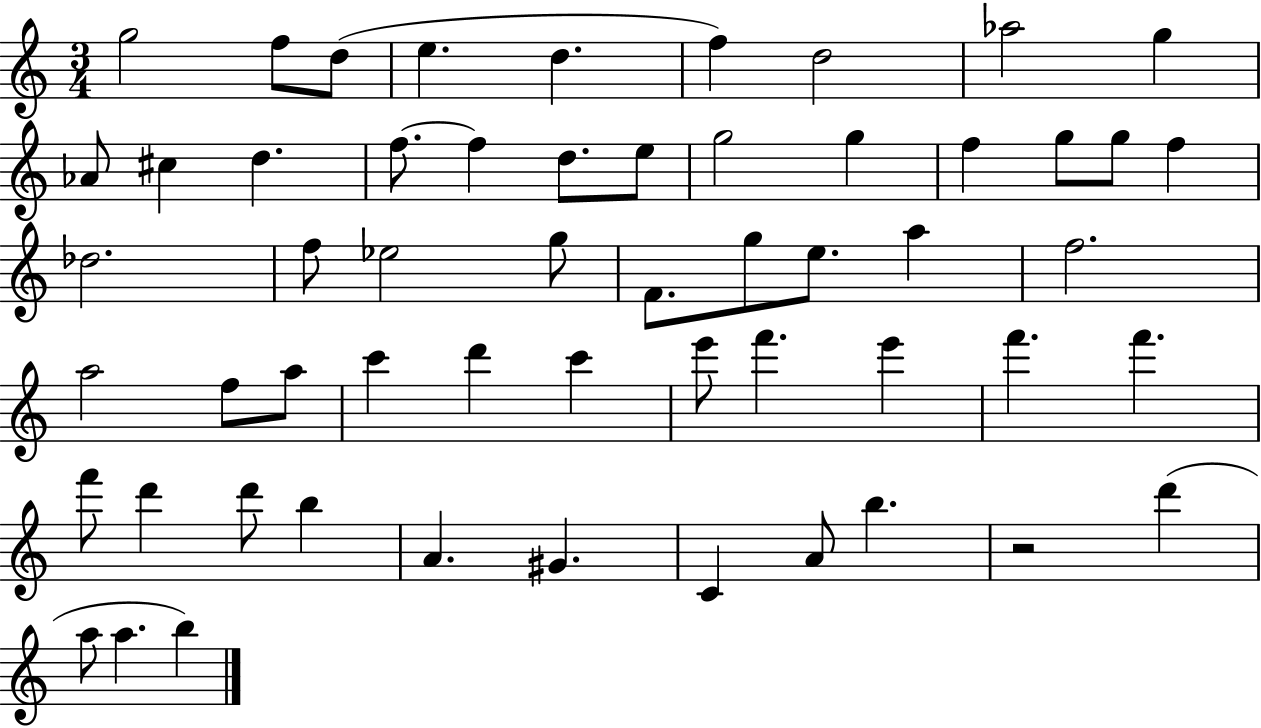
{
  \clef treble
  \numericTimeSignature
  \time 3/4
  \key c \major
  g''2 f''8 d''8( | e''4. d''4. | f''4) d''2 | aes''2 g''4 | \break aes'8 cis''4 d''4. | f''8.~ f''4 d''8. e''8 | g''2 g''4 | f''4 g''8 g''8 f''4 | \break des''2. | f''8 ees''2 g''8 | f'8. g''8 e''8. a''4 | f''2. | \break a''2 f''8 a''8 | c'''4 d'''4 c'''4 | e'''8 f'''4. e'''4 | f'''4. f'''4. | \break f'''8 d'''4 d'''8 b''4 | a'4. gis'4. | c'4 a'8 b''4. | r2 d'''4( | \break a''8 a''4. b''4) | \bar "|."
}